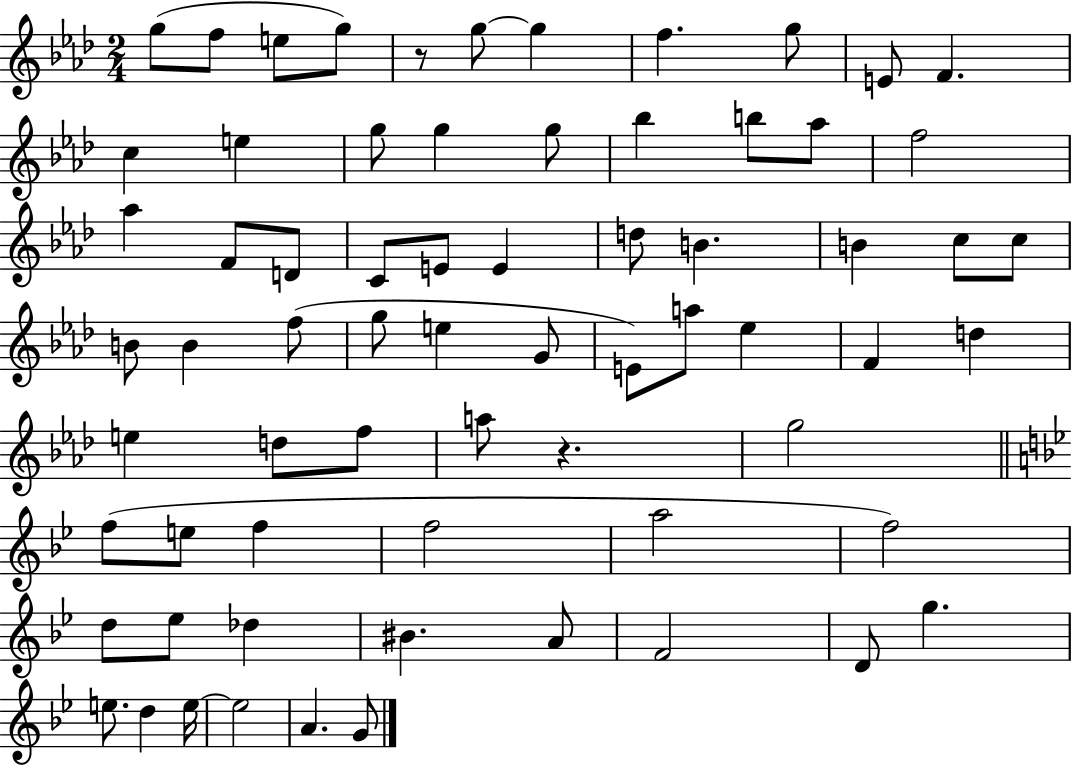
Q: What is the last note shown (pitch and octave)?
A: G4